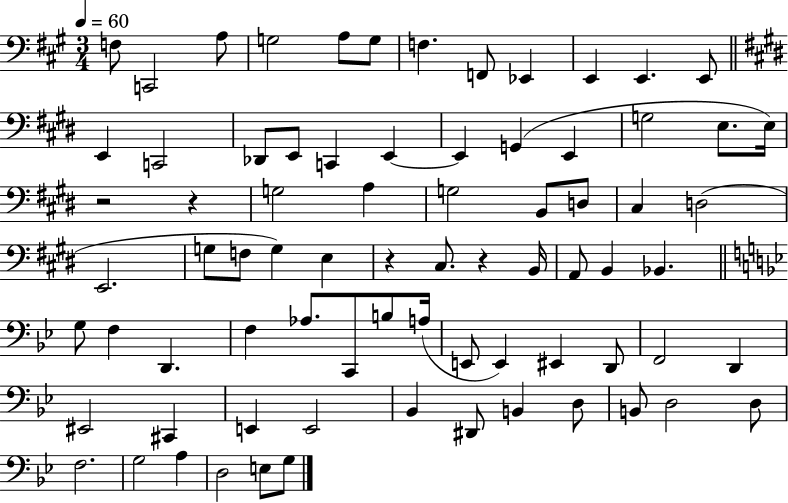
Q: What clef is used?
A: bass